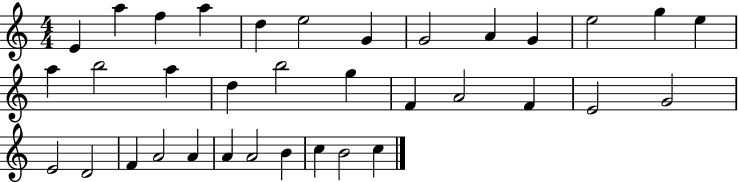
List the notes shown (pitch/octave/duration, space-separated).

E4/q A5/q F5/q A5/q D5/q E5/h G4/q G4/h A4/q G4/q E5/h G5/q E5/q A5/q B5/h A5/q D5/q B5/h G5/q F4/q A4/h F4/q E4/h G4/h E4/h D4/h F4/q A4/h A4/q A4/q A4/h B4/q C5/q B4/h C5/q